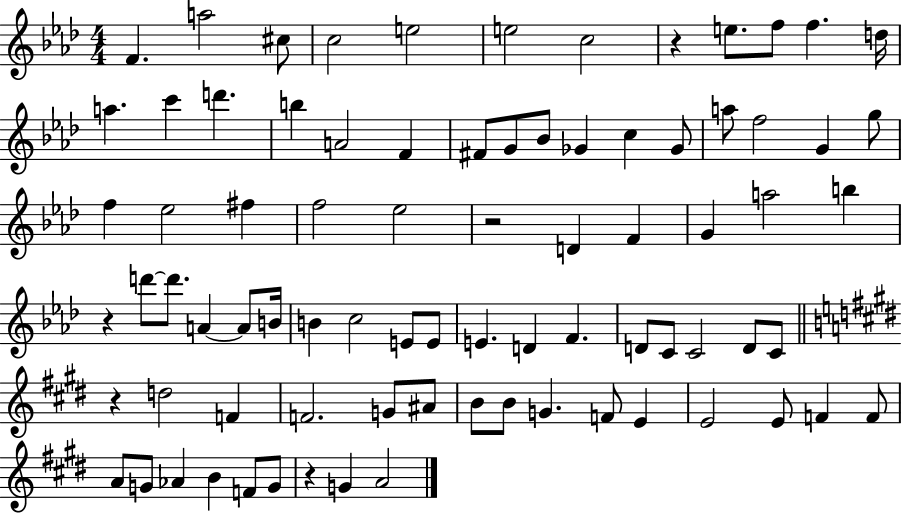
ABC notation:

X:1
T:
M:4/4
L:1/8
K:Ab
F3 =a4 ^c | c4 =e4 | =e4 c4 | z2 =e3/2 f f3 =d/2 |
=a3 c'2 =d'3 | =b2 =A4 F2 | ^F G B _G2 c2 _G | =a f4 G2 g |
f2 e4 ^f2 | f4 e4 | z4 =D2 F2 | G2 =a4 =b2 |
z2 =d'- =d'3/2 =A2- =A =B/2 | =B2 c4 =E =E | =E3 =D2 F3 | =D C C4 =D C ||
K:E
z2 =d4 =F2 | =F6 =G ^A | B B =G3 =F E2 | E4 E =F2 =F |
A =G _A2 B2 =F =G | z2 =G2 A4 |]